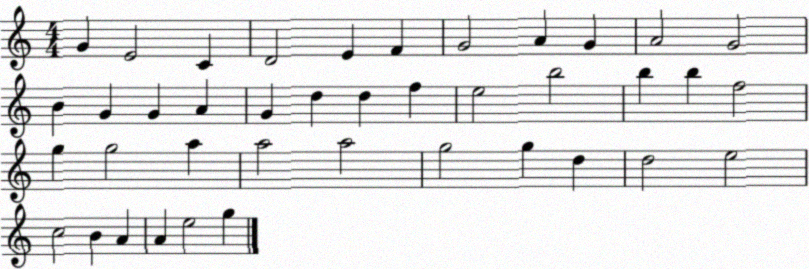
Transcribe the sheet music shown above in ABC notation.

X:1
T:
M:4/4
L:1/8
K:C
G2 E4 C2 | D4 E2 F2 | G4 A2 G2 | A4 G4 |
B2 G2 G2 A2 | G2 d2 d2 f2 | e4 b4 | b2 b2 f4 |
g2 g4 a2 | a4 a4 | g4 g2 d2 | d4 e4 |
c4 B2 A2 | A2 e4 g2 |]